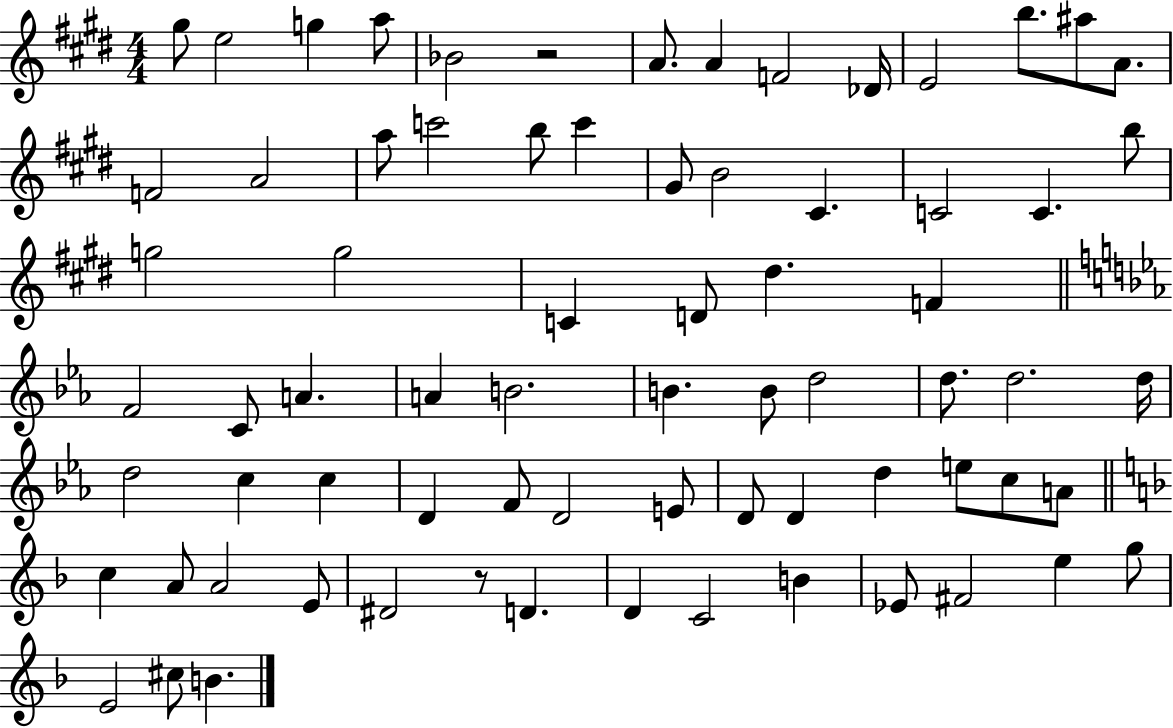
X:1
T:
M:4/4
L:1/8
K:E
g e4 =g2 a | _B4 z4 | A3/2 A2 =F4 _D/2 | E4 b3/2 ^a =A3/2 |
=F4 A4 | a =c'4 b =c'2 | G B4 C3 | =C4 =C3 b |
=g4 =g4 | =C2 =D ^d3 =F2 ||
K:Eb
F4 C =A3 | =A2 =B6 | =B3 =B d4 | d3/2 d6 d/2 |
d4 c2 c2 | D2 F D4 =E | D D2 d2 =e c =A ||
K:F
c2 A A4 E | ^D4 z =D3 | D2 C4 =B2 | _E ^F4 =e2 g |
E4 ^c =B3 |]